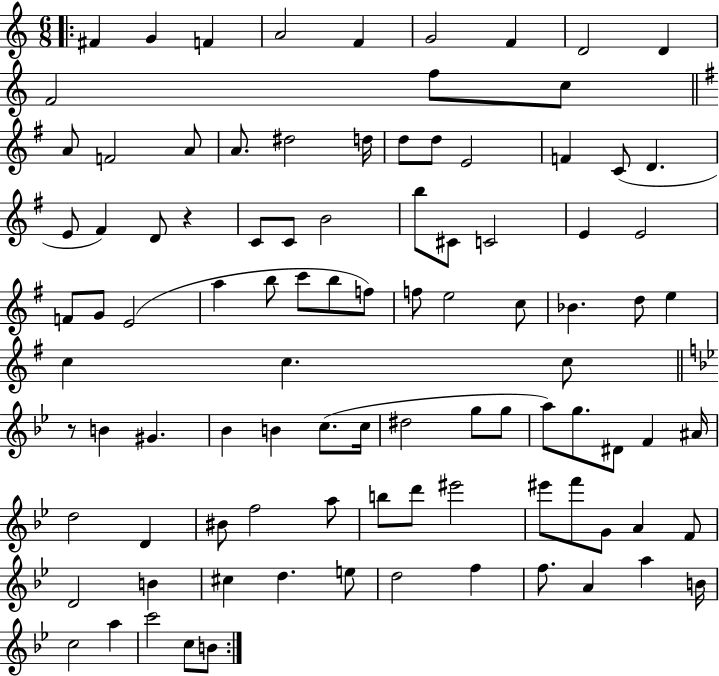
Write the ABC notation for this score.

X:1
T:
M:6/8
L:1/8
K:C
|: ^F2 G2 =F2 | A4 F2 | G4 F2 | D4 D2 |
F4 f c ||
K:G
A =F4 A | A3/2 ^d4 =d/2 | d d E4 | =F2 (C D3 |
E F2) D z2 | C C B4 | b ^C =C4 | E2 E4 |
=F G (E4 | a2 b c' b =f) | =f e4 c | _B3 d e2 |
c2 c3 c ||
K:Gm
z =B2 ^G3 | B2 =B2 (c3/2 c/2 | ^d4 g g | a) g3/2 ^D F2 ^A/2 |
d4 D2 | ^B f4 a | =b d' ^e'4 | ^e' f' G A2 F |
D4 =B2 | ^c2 d3 =e | d4 f2 | f3/2 A2 a2 =B/2 |
c4 a2 | c'4 c =B :|